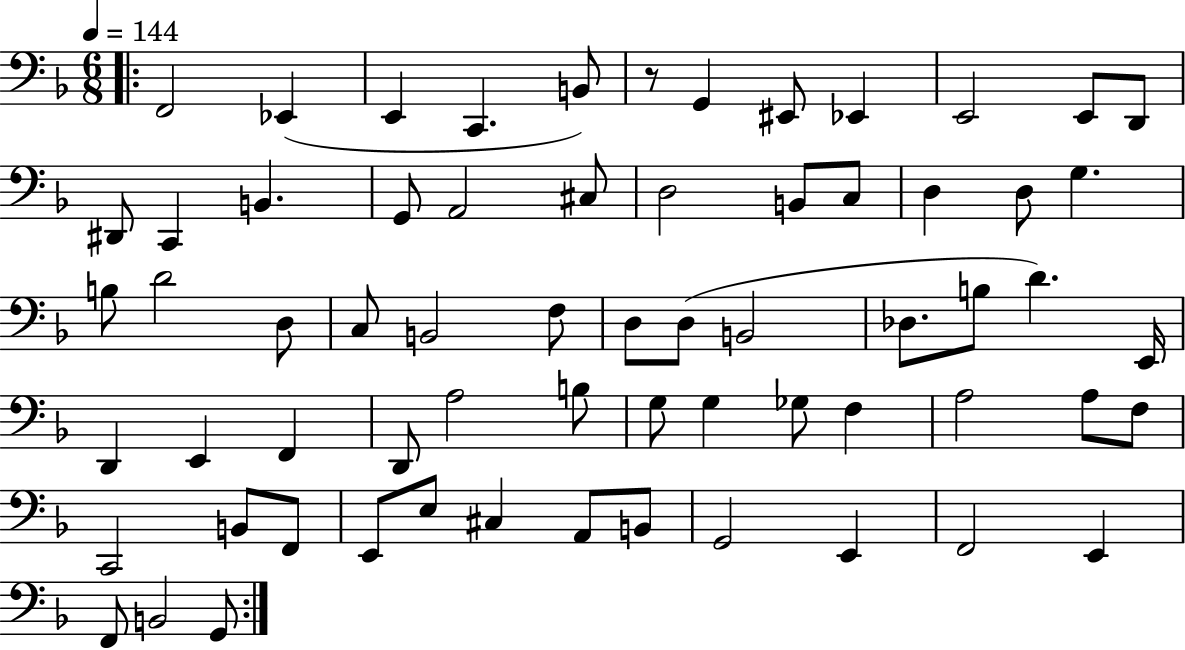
F2/h Eb2/q E2/q C2/q. B2/e R/e G2/q E#2/e Eb2/q E2/h E2/e D2/e D#2/e C2/q B2/q. G2/e A2/h C#3/e D3/h B2/e C3/e D3/q D3/e G3/q. B3/e D4/h D3/e C3/e B2/h F3/e D3/e D3/e B2/h Db3/e. B3/e D4/q. E2/s D2/q E2/q F2/q D2/e A3/h B3/e G3/e G3/q Gb3/e F3/q A3/h A3/e F3/e C2/h B2/e F2/e E2/e E3/e C#3/q A2/e B2/e G2/h E2/q F2/h E2/q F2/e B2/h G2/e